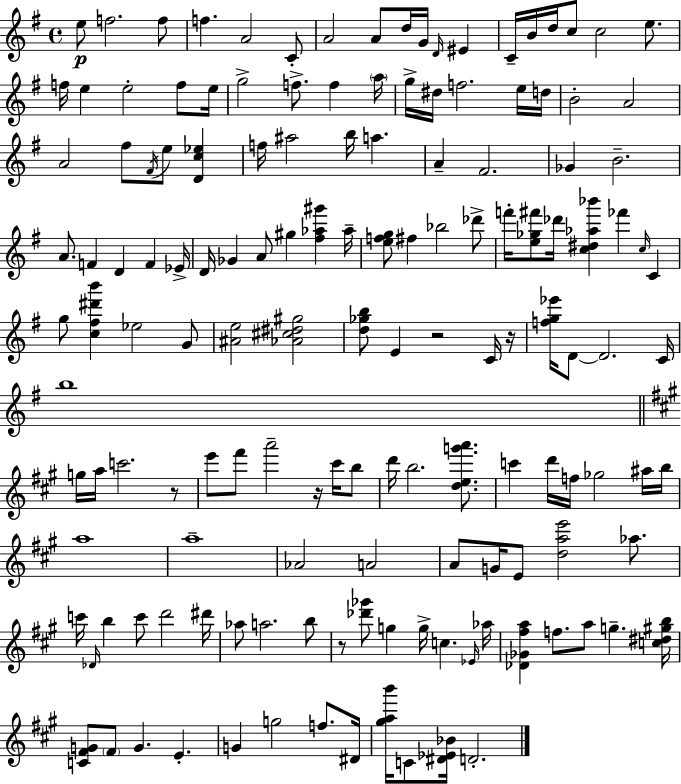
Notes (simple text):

E5/e F5/h. F5/e F5/q. A4/h C4/e A4/h A4/e D5/s G4/s {D4/s} E#4/q C4/s B4/s D5/s C5/e C5/h E5/e. F5/s E5/q E5/h F5/e E5/s G5/h F5/e. F5/q A5/s G5/s D#5/s F5/h. E5/s D5/s B4/h A4/h A4/h F#5/e {F#4/s} E5/e [D4,C5,Eb5]/q F5/s A#5/h B5/s A5/q. A4/q F#4/h. Gb4/q B4/h. A4/e. F4/q D4/q F4/q Eb4/s D4/s Gb4/q A4/e G#5/q [F#5,Ab5,G#6]/q Ab5/s [E5,F5,G5]/e F#5/q Bb5/h Db6/e F6/s [E5,Gb5,F#6]/e Db6/s [C5,D#5,Ab5,Bb6]/q Fb6/q {C5/s} C4/q G5/e [C5,F#5,D#6,B6]/q Eb5/h G4/e [A#4,E5]/h [Ab4,C#5,D#5,G#5]/h [D5,Gb5,B5]/e E4/q R/h C4/s R/s [F5,G5,Eb6]/s D4/e D4/h. C4/s B5/w G5/s A5/s C6/h. R/e E6/e F#6/e A6/h R/s C#6/s B5/e D6/s B5/h. [D5,E5,G6,A6]/e. C6/q D6/s F5/s Gb5/h A#5/s B5/s A5/w A5/w Ab4/h A4/h A4/e G4/s E4/e [D5,A5,E6]/h Ab5/e. C6/s {Db4/s} B5/q C6/e D6/h D#6/s Ab5/e A5/h. B5/e R/e [Db6,Gb6]/e G5/q G5/s C5/q. {Eb4/s} Ab5/s [Db4,Gb4,F#5,A5]/q F5/e. A5/e G5/q. [C5,D#5,G#5,B5]/s [C4,F#4,G4]/e F#4/e G4/q. E4/q. G4/q G5/h F5/e. D#4/s [G#5,A5,B6]/s C4/e [D#4,Eb4,Bb4]/s D4/h.